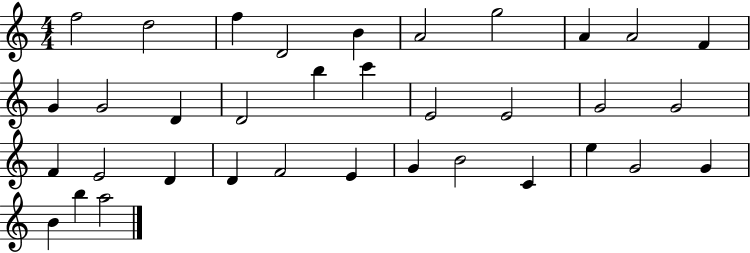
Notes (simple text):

F5/h D5/h F5/q D4/h B4/q A4/h G5/h A4/q A4/h F4/q G4/q G4/h D4/q D4/h B5/q C6/q E4/h E4/h G4/h G4/h F4/q E4/h D4/q D4/q F4/h E4/q G4/q B4/h C4/q E5/q G4/h G4/q B4/q B5/q A5/h